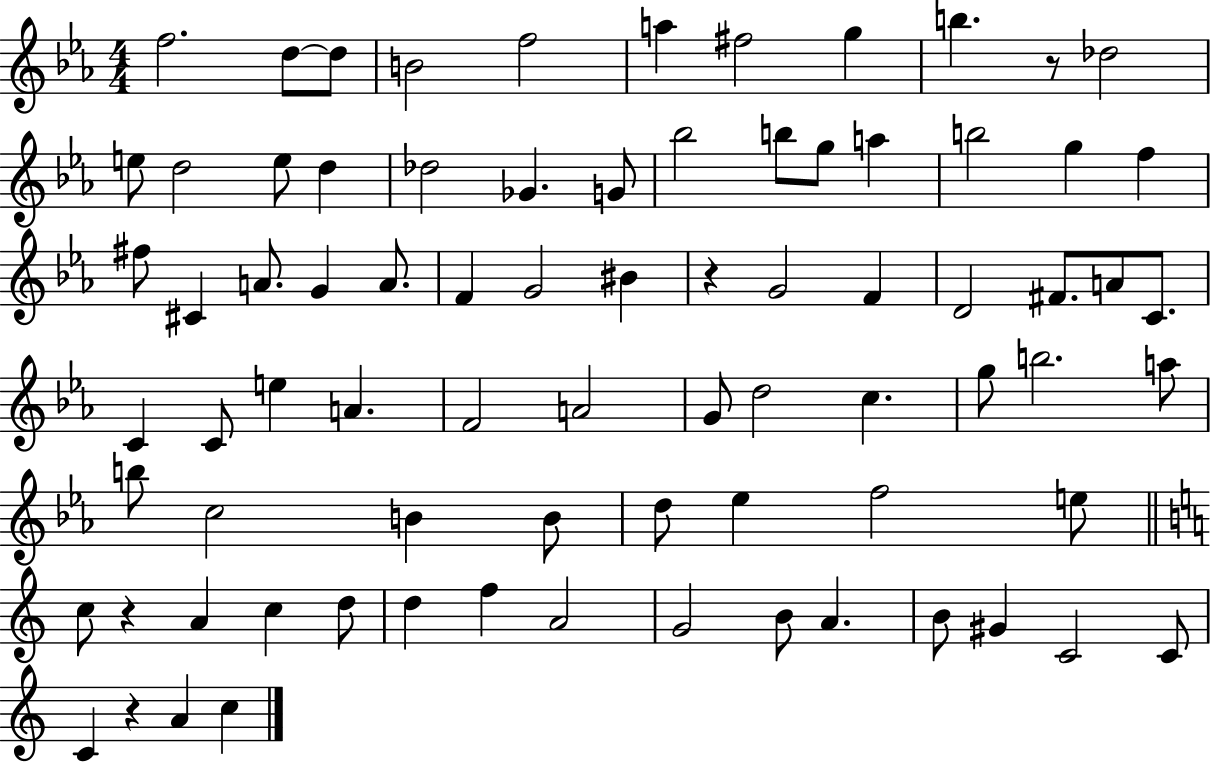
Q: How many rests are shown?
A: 4